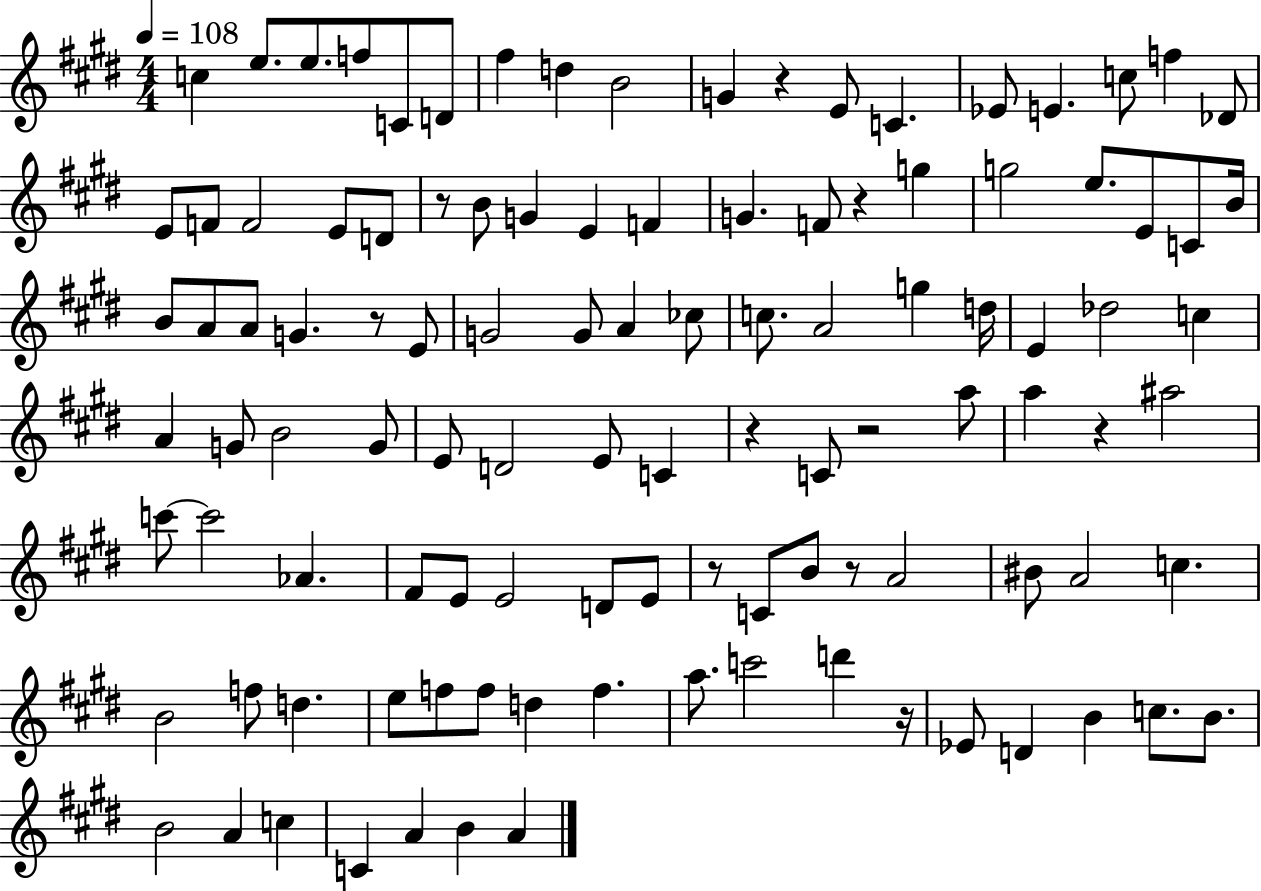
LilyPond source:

{
  \clef treble
  \numericTimeSignature
  \time 4/4
  \key e \major
  \tempo 4 = 108
  c''4 e''8. e''8. f''8 c'8 d'8 | fis''4 d''4 b'2 | g'4 r4 e'8 c'4. | ees'8 e'4. c''8 f''4 des'8 | \break e'8 f'8 f'2 e'8 d'8 | r8 b'8 g'4 e'4 f'4 | g'4. f'8 r4 g''4 | g''2 e''8. e'8 c'8 b'16 | \break b'8 a'8 a'8 g'4. r8 e'8 | g'2 g'8 a'4 ces''8 | c''8. a'2 g''4 d''16 | e'4 des''2 c''4 | \break a'4 g'8 b'2 g'8 | e'8 d'2 e'8 c'4 | r4 c'8 r2 a''8 | a''4 r4 ais''2 | \break c'''8~ c'''2 aes'4. | fis'8 e'8 e'2 d'8 e'8 | r8 c'8 b'8 r8 a'2 | bis'8 a'2 c''4. | \break b'2 f''8 d''4. | e''8 f''8 f''8 d''4 f''4. | a''8. c'''2 d'''4 r16 | ees'8 d'4 b'4 c''8. b'8. | \break b'2 a'4 c''4 | c'4 a'4 b'4 a'4 | \bar "|."
}